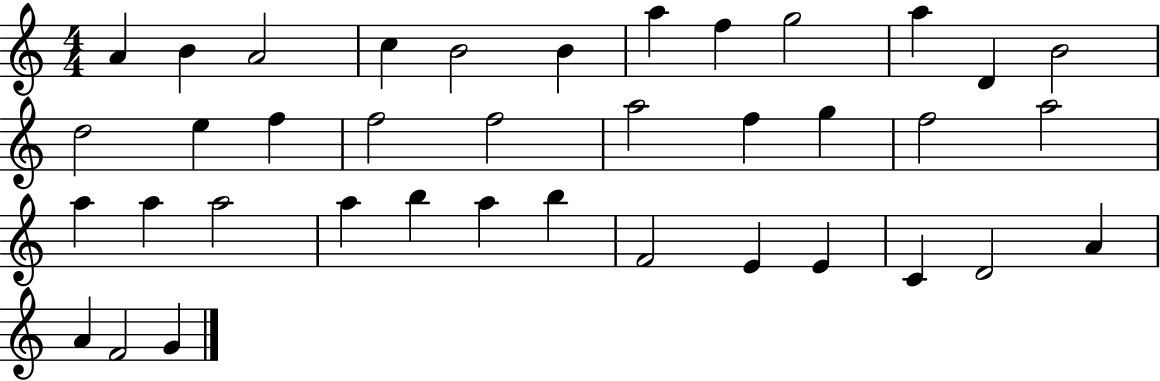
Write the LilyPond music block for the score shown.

{
  \clef treble
  \numericTimeSignature
  \time 4/4
  \key c \major
  a'4 b'4 a'2 | c''4 b'2 b'4 | a''4 f''4 g''2 | a''4 d'4 b'2 | \break d''2 e''4 f''4 | f''2 f''2 | a''2 f''4 g''4 | f''2 a''2 | \break a''4 a''4 a''2 | a''4 b''4 a''4 b''4 | f'2 e'4 e'4 | c'4 d'2 a'4 | \break a'4 f'2 g'4 | \bar "|."
}